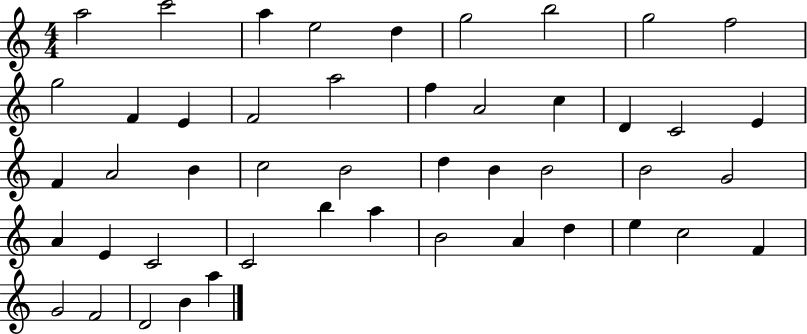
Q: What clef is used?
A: treble